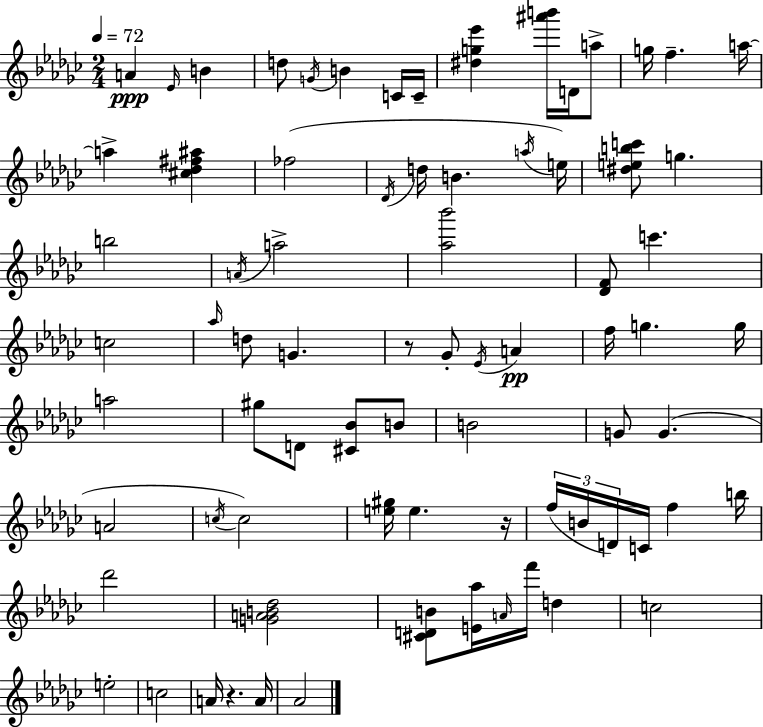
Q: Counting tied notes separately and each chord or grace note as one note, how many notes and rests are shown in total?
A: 76